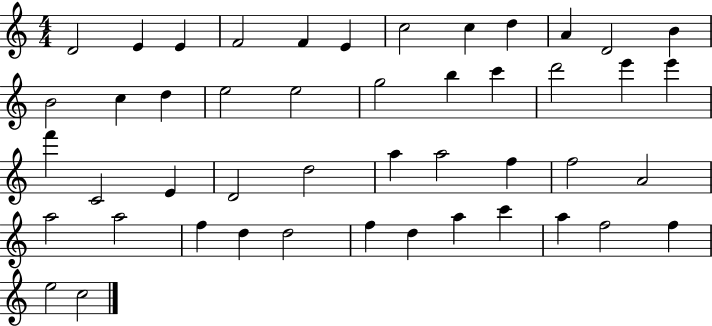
{
  \clef treble
  \numericTimeSignature
  \time 4/4
  \key c \major
  d'2 e'4 e'4 | f'2 f'4 e'4 | c''2 c''4 d''4 | a'4 d'2 b'4 | \break b'2 c''4 d''4 | e''2 e''2 | g''2 b''4 c'''4 | d'''2 e'''4 e'''4 | \break f'''4 c'2 e'4 | d'2 d''2 | a''4 a''2 f''4 | f''2 a'2 | \break a''2 a''2 | f''4 d''4 d''2 | f''4 d''4 a''4 c'''4 | a''4 f''2 f''4 | \break e''2 c''2 | \bar "|."
}